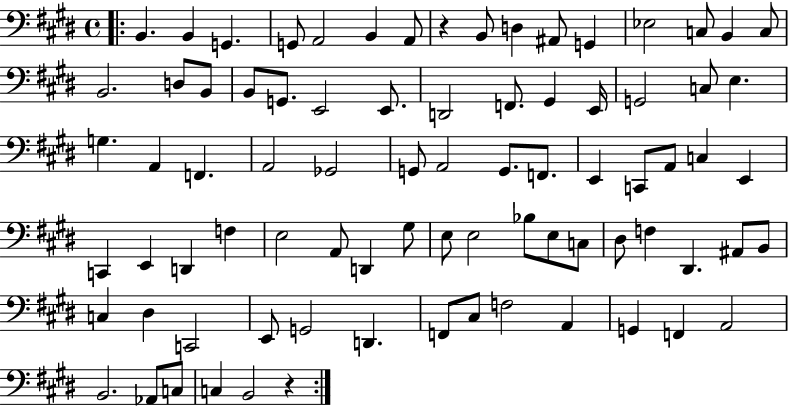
{
  \clef bass
  \time 4/4
  \defaultTimeSignature
  \key e \major
  \repeat volta 2 { \bar ".|:" b,4. b,4 g,4. | g,8 a,2 b,4 a,8 | r4 b,8 d4 ais,8 g,4 | ees2 c8 b,4 c8 | \break b,2. d8 b,8 | b,8 g,8. e,2 e,8. | d,2 f,8. gis,4 e,16 | g,2 c8 e4. | \break g4. a,4 f,4. | a,2 ges,2 | g,8 a,2 g,8. f,8. | e,4 c,8 a,8 c4 e,4 | \break c,4 e,4 d,4 f4 | e2 a,8 d,4 gis8 | e8 e2 bes8 e8 c8 | dis8 f4 dis,4. ais,8 b,8 | \break c4 dis4 c,2 | e,8 g,2 d,4. | f,8 cis8 f2 a,4 | g,4 f,4 a,2 | \break b,2. aes,8 c8 | c4 b,2 r4 | }
}